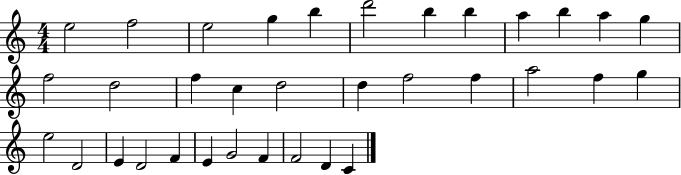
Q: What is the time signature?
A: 4/4